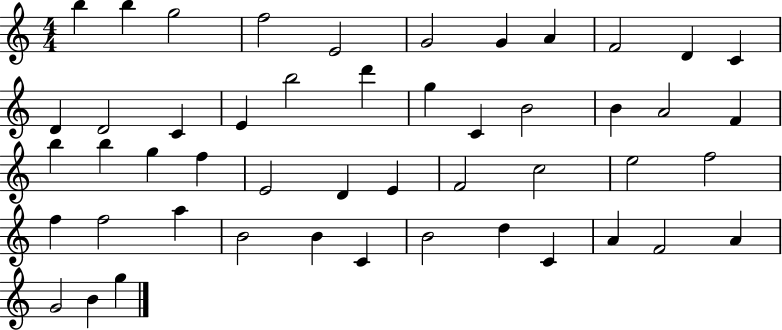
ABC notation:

X:1
T:
M:4/4
L:1/8
K:C
b2 b2 g4 | f4 E4 | G4 G2 A2 | F4 D2 C2 |
D2 D4 C2 | E2 b4 d'2 | g2 C2 B4 | B2 A4 F2 |
b2 b2 g2 f2 | E4 D2 E2 | F4 c4 | e4 f4 |
f2 f4 a2 | B4 B2 C2 | B4 d2 C2 | A2 F4 A2 |
G4 B2 g2 |]